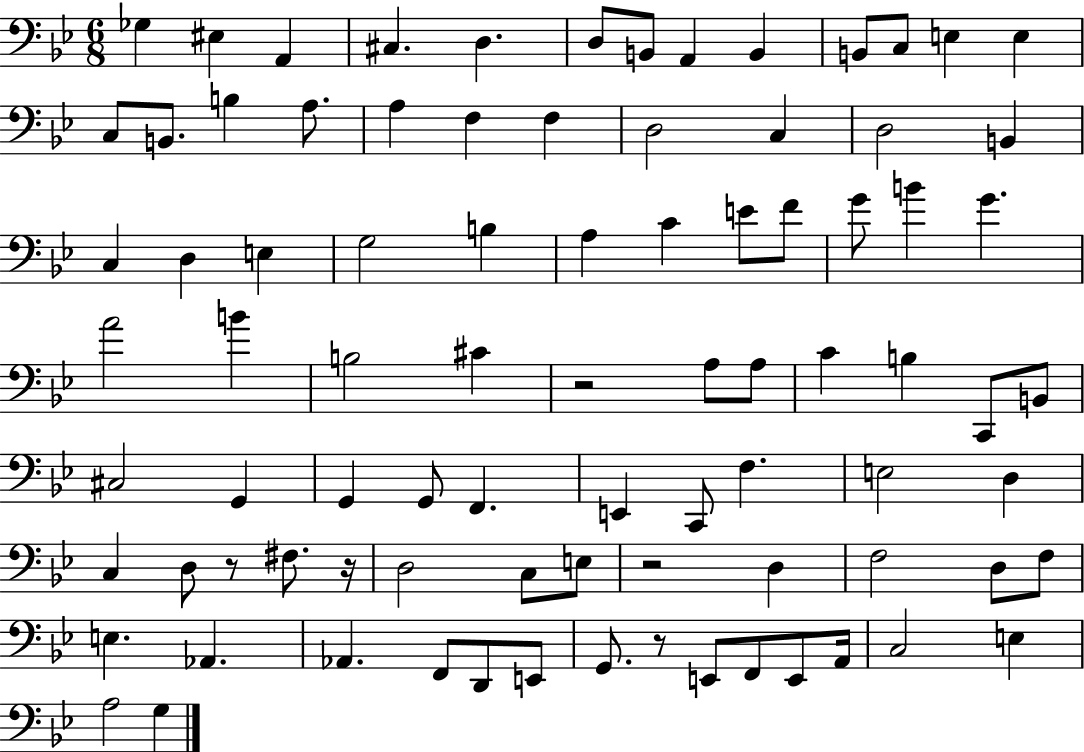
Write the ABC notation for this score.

X:1
T:
M:6/8
L:1/8
K:Bb clef=bass
_G,2 ^E,2 A,,2 | ^C,3 D,3 | D, =B,, A,,2 =B,,2 | =B,, C, =E,2 =E,2 |
C, =B,,3/2 =B,2 A,3/2 | A,2 F,2 F,2 | D,4 C,2 | D,4 =B,,2 |
C,2 D,2 =E,2 | G,4 =B,2 | A,2 C2 =E F | G =B2 G3 |
A4 =B2 | =B,4 ^C2 | z4 A, A, | C2 =B,2 C,, =B,, |
^C,4 G,,2 | G,,2 G,, F,,3 | =E,,2 C,, F,3 | =E,4 D,2 |
C,2 D, z ^F,3/2 z/2 | D,4 C, =E, | z4 D,2 | F,4 D, F, |
=E,3 _A,,3 | _A,,3 F,, D,, =E,, | G,,3/2 z =E,, F,, =E,, A,,/2 | C,4 =E,2 |
A,4 G,2 |]